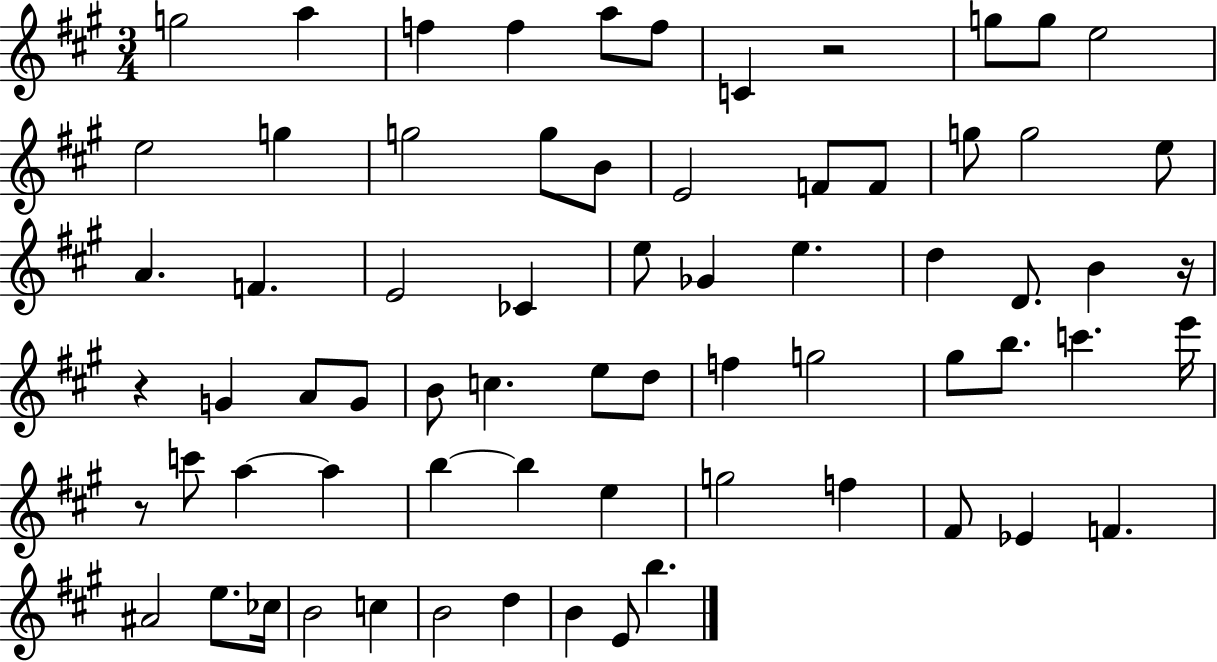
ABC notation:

X:1
T:
M:3/4
L:1/8
K:A
=g4 a2 | =f2 =f2 a =f | =C2 z4 | =g =g e4 |
e4 =g2 | =g4 =g B | E4 =F =F | =g =g4 e |
A3 =F3 | E4 _C2 | e _G2 e3 | d2 D3/2 B2 z/2 |
z2 =G2 A =G | B =c3 e d | =f2 =g4 | g b3/2 =c'3 e'/2 |
z =c' a2- a2 | b2- b2 e2 | =g4 =f2 | F _E2 =F3 |
^A4 e3/2 _c/2 | B4 =c2 | B4 d2 | B2 E b3 |]